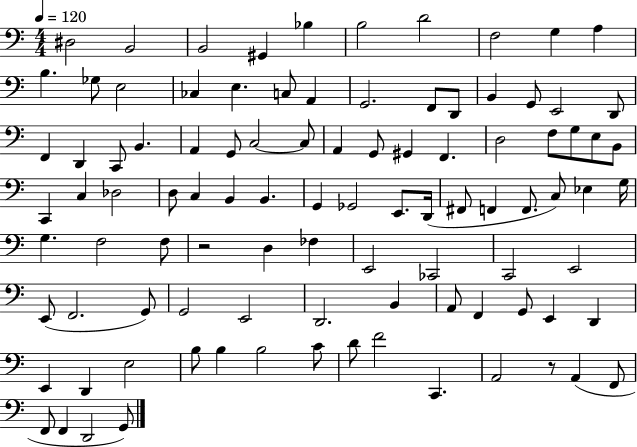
D#3/h B2/h B2/h G#2/q Bb3/q B3/h D4/h F3/h G3/q A3/q B3/q. Gb3/e E3/h Cb3/q E3/q. C3/e A2/q G2/h. F2/e D2/e B2/q G2/e E2/h D2/e F2/q D2/q C2/e B2/q. A2/q G2/e C3/h C3/e A2/q G2/e G#2/q F2/q. D3/h F3/e G3/e E3/e B2/e C2/q C3/q Db3/h D3/e C3/q B2/q B2/q. G2/q Gb2/h E2/e. D2/s F#2/e F2/q F2/e. C3/e Eb3/q G3/s G3/q. F3/h F3/e R/h D3/q Fb3/q E2/h Cb2/h C2/h E2/h E2/e F2/h. G2/e G2/h E2/h D2/h. B2/q A2/e F2/q G2/e E2/q D2/q E2/q D2/q E3/h B3/e B3/q B3/h C4/e D4/e F4/h C2/q. A2/h R/e A2/q F2/e F2/e F2/q D2/h G2/e